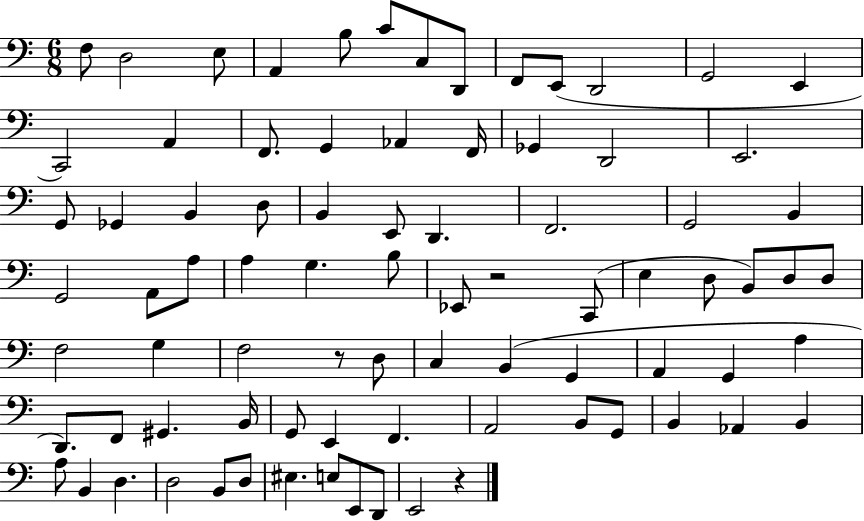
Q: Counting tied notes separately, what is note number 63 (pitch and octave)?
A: A2